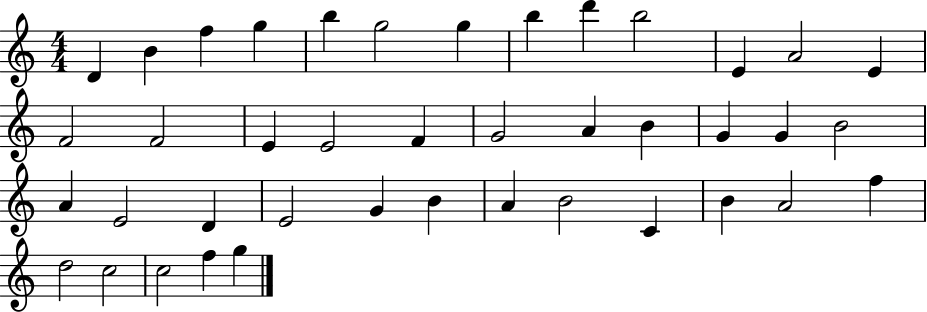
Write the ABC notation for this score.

X:1
T:
M:4/4
L:1/8
K:C
D2 B2 f2 g2 | b2 g4 g2 | b2 d'2 b4 | E2 A4 E2 |
F4 F4 | E2 E4 F2 | G4 A2 B2 | G2 G2 B4 |
A2 E4 D2 | E4 G2 B2 | A2 B4 C2 | B2 A4 f2 |
d4 c4 | c4 f2 g2 |]